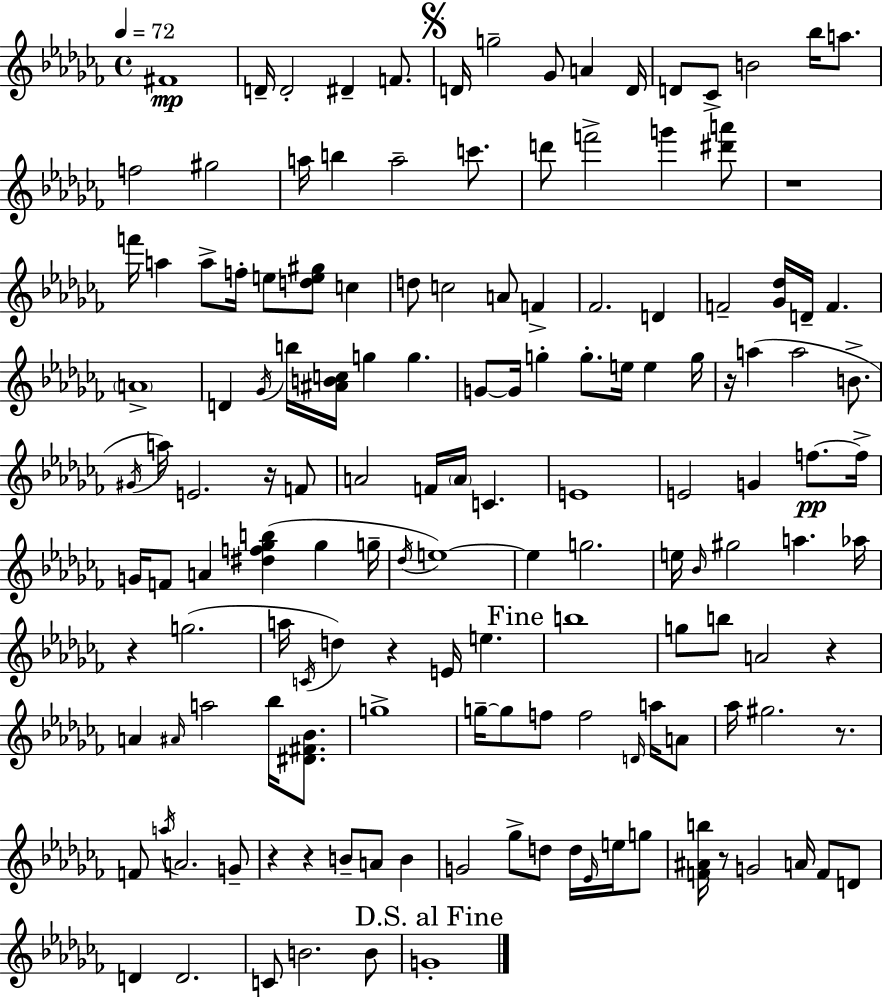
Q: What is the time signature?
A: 4/4